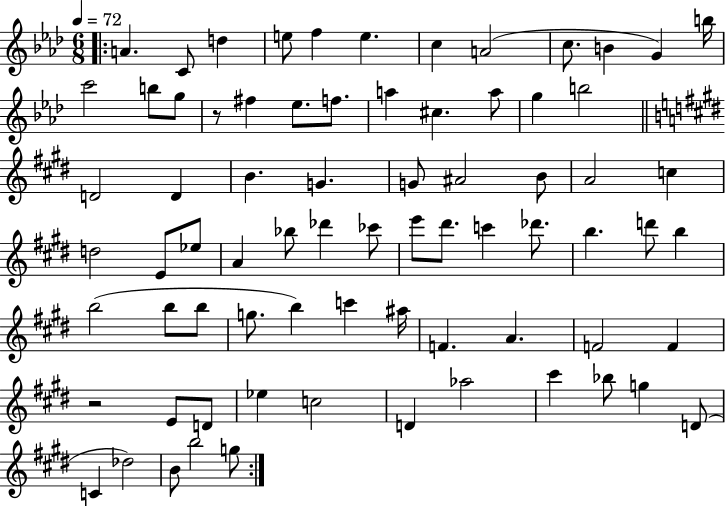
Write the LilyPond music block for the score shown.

{
  \clef treble
  \numericTimeSignature
  \time 6/8
  \key aes \major
  \tempo 4 = 72
  \repeat volta 2 { \bar ".|:" a'4. c'8 d''4 | e''8 f''4 e''4. | c''4 a'2( | c''8. b'4 g'4) b''16 | \break c'''2 b''8 g''8 | r8 fis''4 ees''8. f''8. | a''4 cis''4. a''8 | g''4 b''2 | \break \bar "||" \break \key e \major d'2 d'4 | b'4. g'4. | g'8 ais'2 b'8 | a'2 c''4 | \break d''2 e'8 ees''8 | a'4 bes''8 des'''4 ces'''8 | e'''8 dis'''8. c'''4 des'''8. | b''4. d'''8 b''4 | \break b''2( b''8 b''8 | g''8. b''4) c'''4 ais''16 | f'4. a'4. | f'2 f'4 | \break r2 e'8 d'8 | ees''4 c''2 | d'4 aes''2 | cis'''4 bes''8 g''4 d'8( | \break c'4 des''2) | b'8 b''2 g''8 | }
}